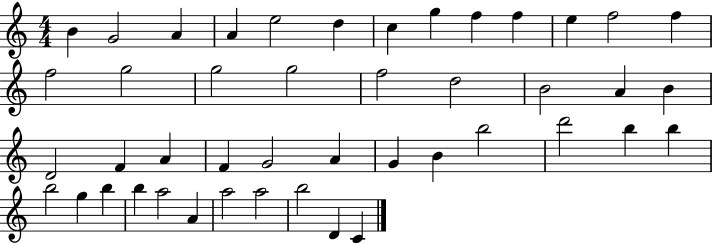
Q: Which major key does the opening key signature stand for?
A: C major